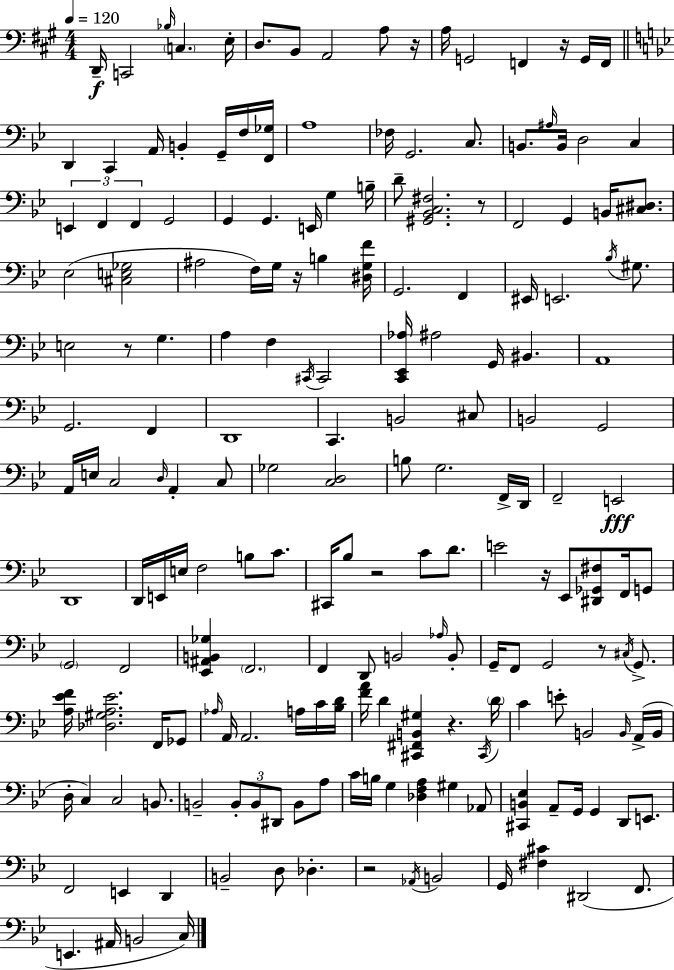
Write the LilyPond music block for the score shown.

{
  \clef bass
  \numericTimeSignature
  \time 4/4
  \key a \major
  \tempo 4 = 120
  d,16--\f c,2 \grace { bes16 } \parenthesize c4. e16-. | d8. b,8 a,2 a8 r16 | a16 g,2 f,4 r16 g,16 f,16 | \bar "||" \break \key g \minor d,4 c,4 a,16 b,4-. g,16-- f16 <f, ges>16 | a1 | fes16 g,2. c8. | b,8. \grace { ais16 } b,16 d2 c4 | \break \tuplet 3/2 { e,4 f,4 f,4 } g,2 | g,4 g,4. e,16 g4 b16-- | d'8-- <gis, bes, c fis>2. r8 | f,2 g,4 b,16 <cis dis>8. | \break ees2( <cis e ges>2 | ais2 f16) g16 r16 b4 <dis g f'>16 | g,2. f,4 | eis,16 e,2. \acciaccatura { bes16 } gis8. | \break e2 r8 g4. | a4 f4 \acciaccatura { cis,16 } cis,2 | <c, ees, aes>16 ais2 g,16 bis,4. | a,1 | \break g,2. f,4 | d,1 | c,4. b,2 cis8 | b,2 g,2 | \break a,16 e16 c2 \grace { d16 } a,4-. c8 | ges2 <c d>2 | b8 g2. f,16-> d,16 | f,2-- e,2\fff | \break d,1 | d,16 e,16 e16 f2 b8 c'8. | cis,16 bes8 r2 c'8 d'8. | e'2 r16 ees,8 <dis, ges, fis>8 f,16 g,8 | \break \parenthesize g,2 f,2 | <ees, ais, b, ges>4 \parenthesize f,2. | f,4 d,8 b,2 \grace { aes16 } b,8-. | g,16-- f,8 g,2 r8 \acciaccatura { cis16 } g,8.-> | \break <a ees' f'>16 <des gis a ees'>2. f,16 ges,8 | \grace { aes16 } a,16 a,2. a16 c'16 <bes d'>16 | <f' a'>16 d'4 <cis, fis, b, gis>4 r4. \acciaccatura { cis,16 } \parenthesize d'16 | c'4 e'8-. b,2 \grace { b,16 }( a,16-> b,16 | \break d16-. c4) c2 b,8. | b,2-- \tuplet 3/2 { b,8-. b,8 dis,8 } b,8 a8 | c'16 b16 g4 <des f a>4 gis4 aes,8 | <cis, b, ees>4 a,8-- g,16 g,4 d,8 e,8. | \break f,2 e,4 d,4 | b,2-- d8 des4.-. | r2 \acciaccatura { aes,16 } b,2 | g,16 <fis cis'>4 dis,2( f,8. | \break e,4. ais,16 b,2 c16) | \bar "|."
}